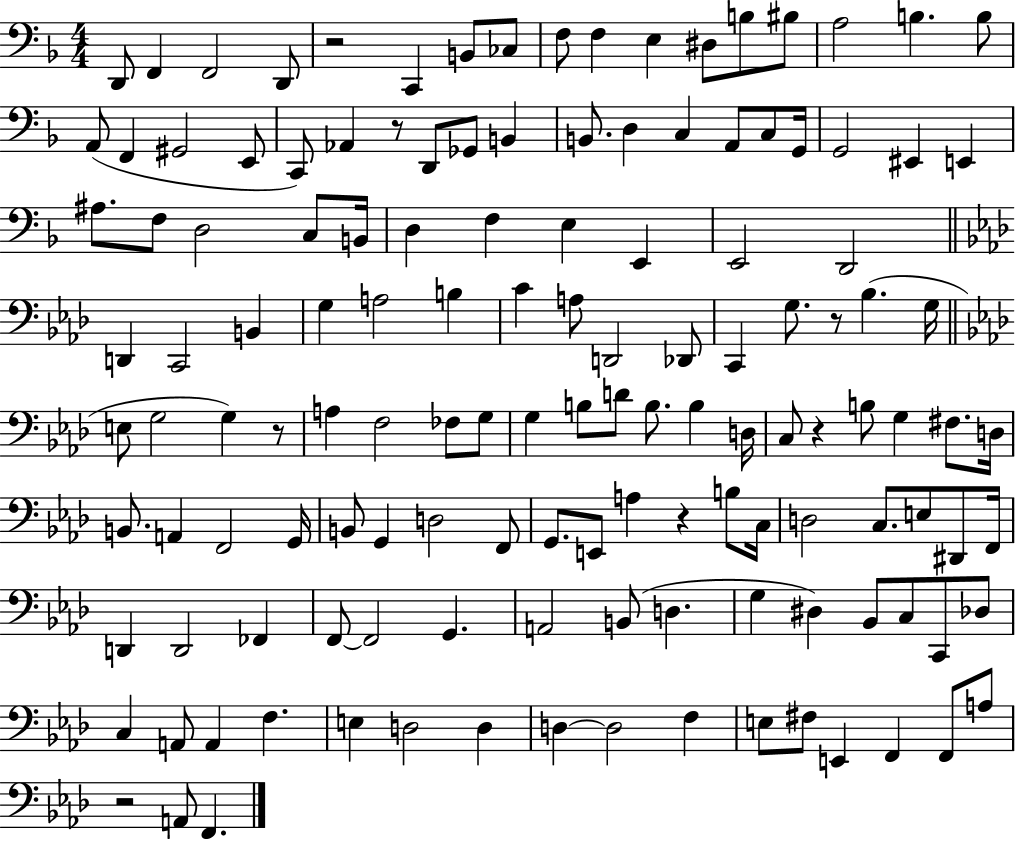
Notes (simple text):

D2/e F2/q F2/h D2/e R/h C2/q B2/e Cb3/e F3/e F3/q E3/q D#3/e B3/e B#3/e A3/h B3/q. B3/e A2/e F2/q G#2/h E2/e C2/e Ab2/q R/e D2/e Gb2/e B2/q B2/e. D3/q C3/q A2/e C3/e G2/s G2/h E#2/q E2/q A#3/e. F3/e D3/h C3/e B2/s D3/q F3/q E3/q E2/q E2/h D2/h D2/q C2/h B2/q G3/q A3/h B3/q C4/q A3/e D2/h Db2/e C2/q G3/e. R/e Bb3/q. G3/s E3/e G3/h G3/q R/e A3/q F3/h Fb3/e G3/e G3/q B3/e D4/e B3/e. B3/q D3/s C3/e R/q B3/e G3/q F#3/e. D3/s B2/e. A2/q F2/h G2/s B2/e G2/q D3/h F2/e G2/e. E2/e A3/q R/q B3/e C3/s D3/h C3/e. E3/e D#2/e F2/s D2/q D2/h Fb2/q F2/e F2/h G2/q. A2/h B2/e D3/q. G3/q D#3/q Bb2/e C3/e C2/e Db3/e C3/q A2/e A2/q F3/q. E3/q D3/h D3/q D3/q D3/h F3/q E3/e F#3/e E2/q F2/q F2/e A3/e R/h A2/e F2/q.